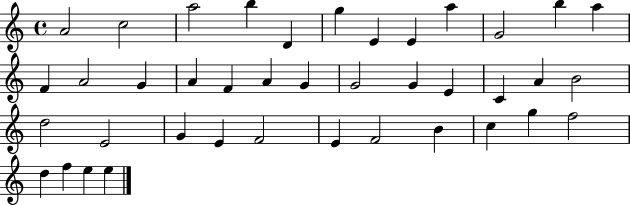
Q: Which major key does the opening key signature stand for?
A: C major